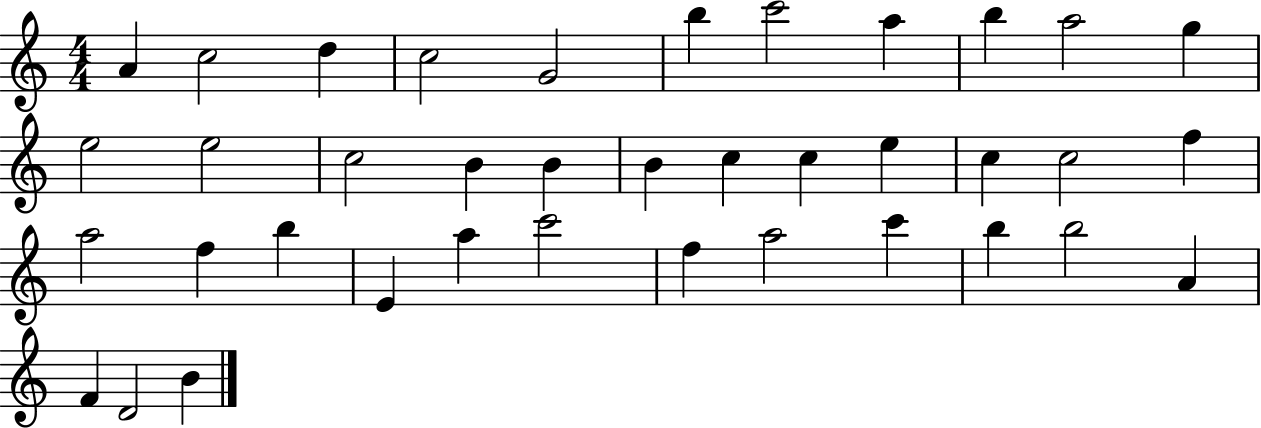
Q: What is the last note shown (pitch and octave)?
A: B4